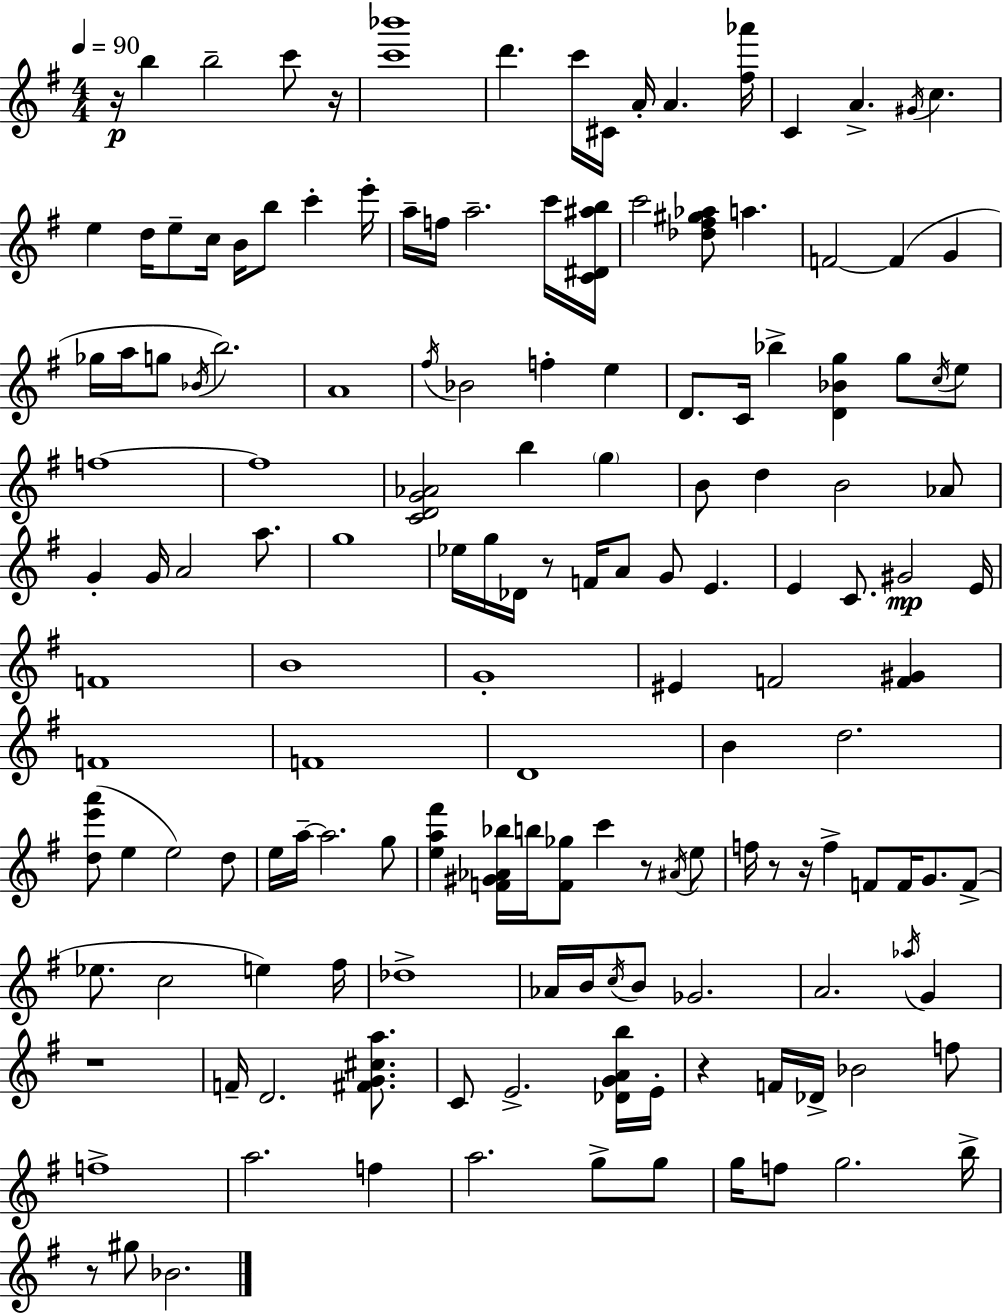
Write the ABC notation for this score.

X:1
T:
M:4/4
L:1/8
Q:1/4=90
K:Em
!p!z/2 b2 !tenuto!b4 c' z/2 | [c'_b']8 | d'3 c'/2 ^C/2 .A/2 A3 [f_a']/2 | C2 !accent!A3 {/^G/2} c3 |
e2 d/2 !tenuto!e c/2 B/2 b .c'2 .e'/2 | !tenuto!a/2 =f/2 !tenuto!a6 c'/2 [C^D^ab]/2 | c'4 [_df^g_a] =a3 | =F4- (=F2 G2 |
_g/2 a/2 =g {/_B/2} =b6) | A8 | {/f/2} _B4 .=f2 e2 | D3/2 C/2 !accent!_b2 [D_Bg]2 g {/c/2} e |
=f8- | =f8 | [CDG_A]4 b2 g2 | B d2 B4 _A |
.G2 G/2 A4 a3/2 | g8 | _e/2 g/2 _D/2 z =F/2 A G =E3 | E2 C3/2 !mp!^G4 E/2 |
=F8 | B8 | .G8 | ^E2 =F4 [=F^G]2 |
=F8 | =F8 | D8 | B2 d6 |
([de'a'] e2 e4) d | e/2 !tenuto!a/2- a6 g | [eaf']2 [=F^G_A_b]/2 =b/2 [=F_g] c'2 z {/^A/2} e | =f/2 z z/2 !accent!=f2 =F =F/2 G3/2 (!accent!=F |
_e3/2 c4 =e2) f/2 | !accent!_d8 | _A/2 B/2 {/c/2} B _G6 | A6 {/_a/2} G2 |
z8 | !tenuto!=F/2 D6 [^FG^ca]3/2 | C !accent!E6 [_DGAb]/2 .E/2 | z2 =F/2 !accent!_D/2 _B4 =f |
!accent!=f8 | a6 =f2 | a6 !accent!g g | g/2 =f g6 !accent!b/2 |
z ^g _B6 |]